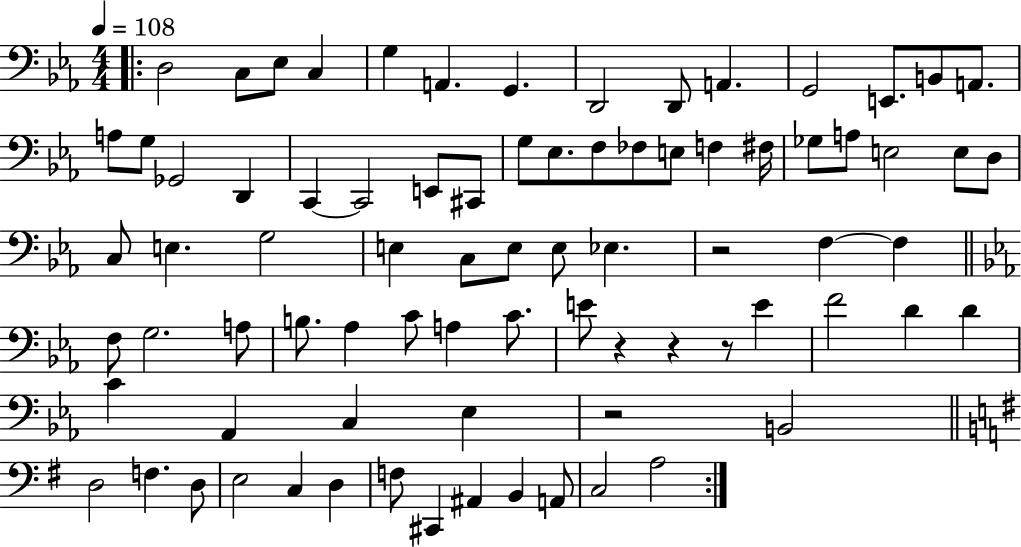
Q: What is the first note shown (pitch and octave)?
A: D3